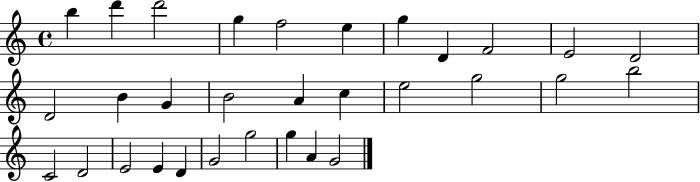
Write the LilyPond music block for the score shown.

{
  \clef treble
  \time 4/4
  \defaultTimeSignature
  \key c \major
  b''4 d'''4 d'''2 | g''4 f''2 e''4 | g''4 d'4 f'2 | e'2 d'2 | \break d'2 b'4 g'4 | b'2 a'4 c''4 | e''2 g''2 | g''2 b''2 | \break c'2 d'2 | e'2 e'4 d'4 | g'2 g''2 | g''4 a'4 g'2 | \break \bar "|."
}